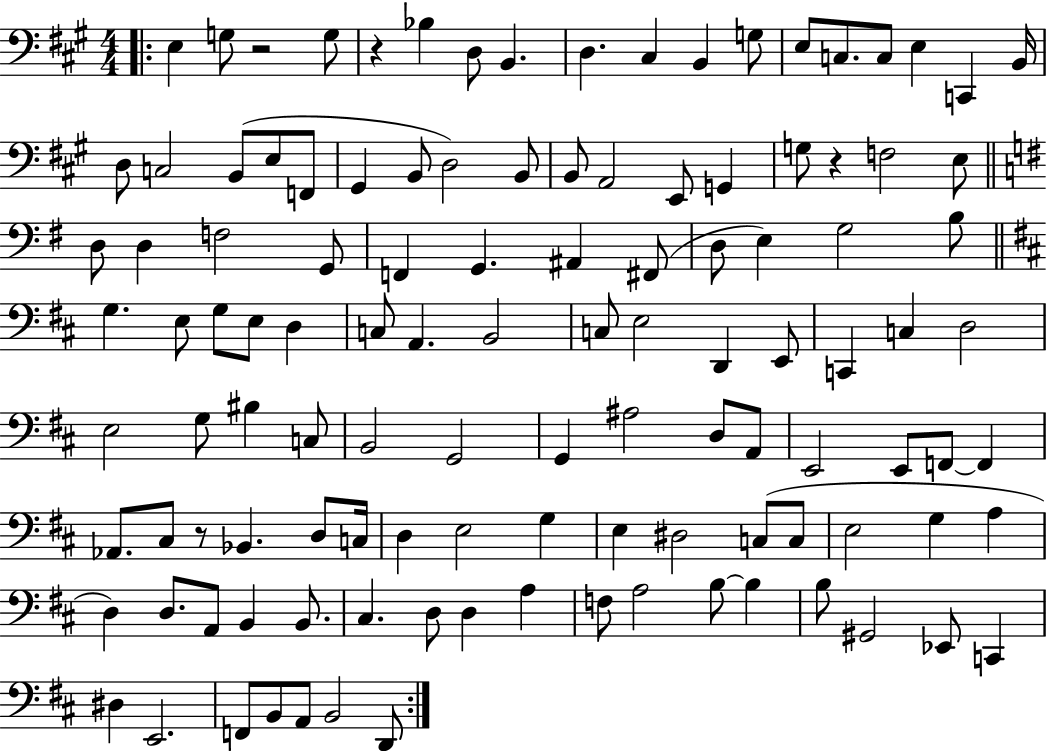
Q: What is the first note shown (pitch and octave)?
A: E3